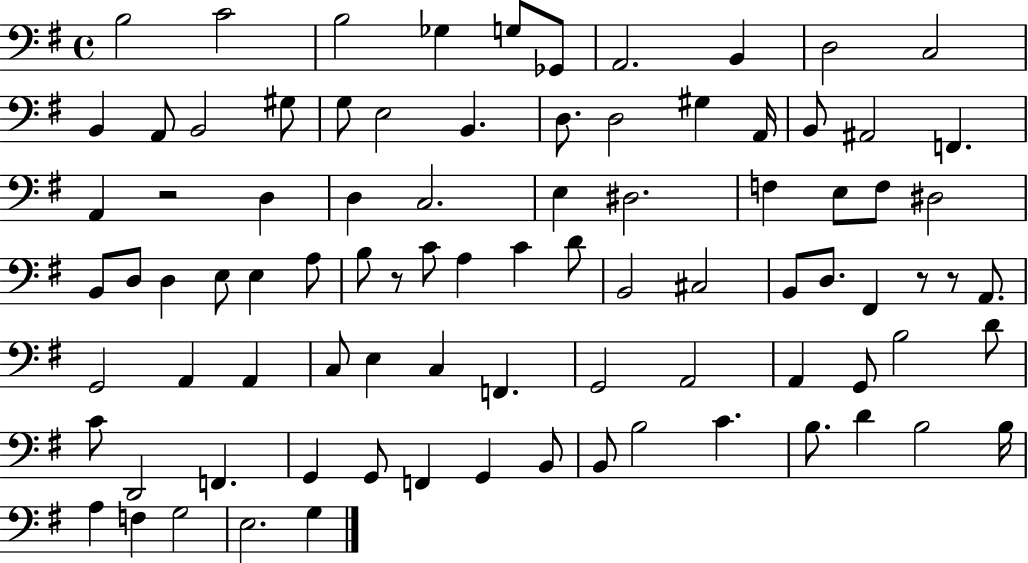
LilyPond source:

{
  \clef bass
  \time 4/4
  \defaultTimeSignature
  \key g \major
  b2 c'2 | b2 ges4 g8 ges,8 | a,2. b,4 | d2 c2 | \break b,4 a,8 b,2 gis8 | g8 e2 b,4. | d8. d2 gis4 a,16 | b,8 ais,2 f,4. | \break a,4 r2 d4 | d4 c2. | e4 dis2. | f4 e8 f8 dis2 | \break b,8 d8 d4 e8 e4 a8 | b8 r8 c'8 a4 c'4 d'8 | b,2 cis2 | b,8 d8. fis,4 r8 r8 a,8. | \break g,2 a,4 a,4 | c8 e4 c4 f,4. | g,2 a,2 | a,4 g,8 b2 d'8 | \break c'8 d,2 f,4. | g,4 g,8 f,4 g,4 b,8 | b,8 b2 c'4. | b8. d'4 b2 b16 | \break a4 f4 g2 | e2. g4 | \bar "|."
}